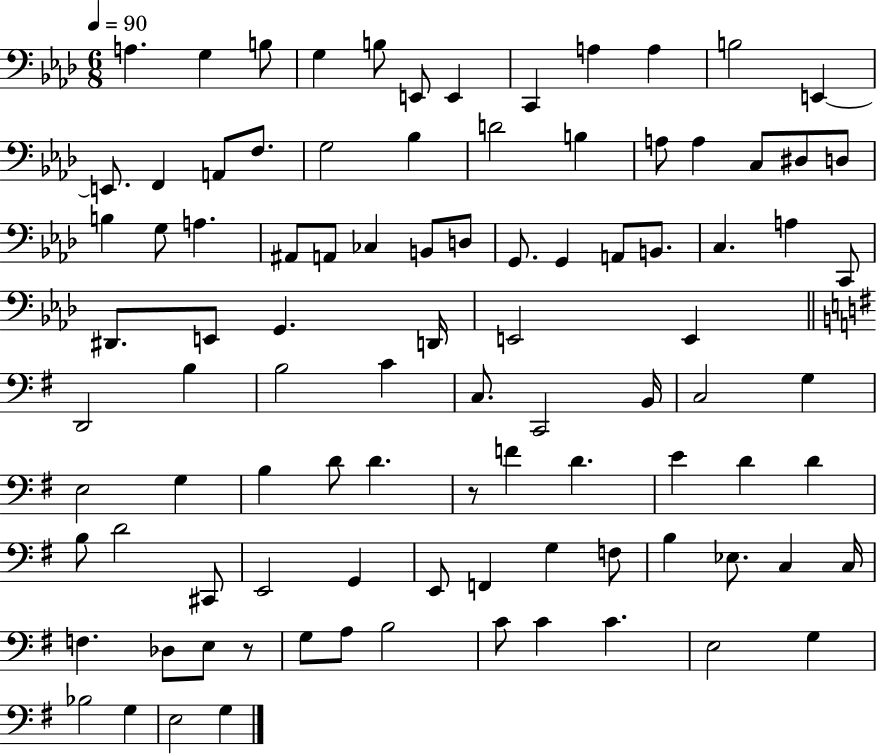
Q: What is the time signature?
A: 6/8